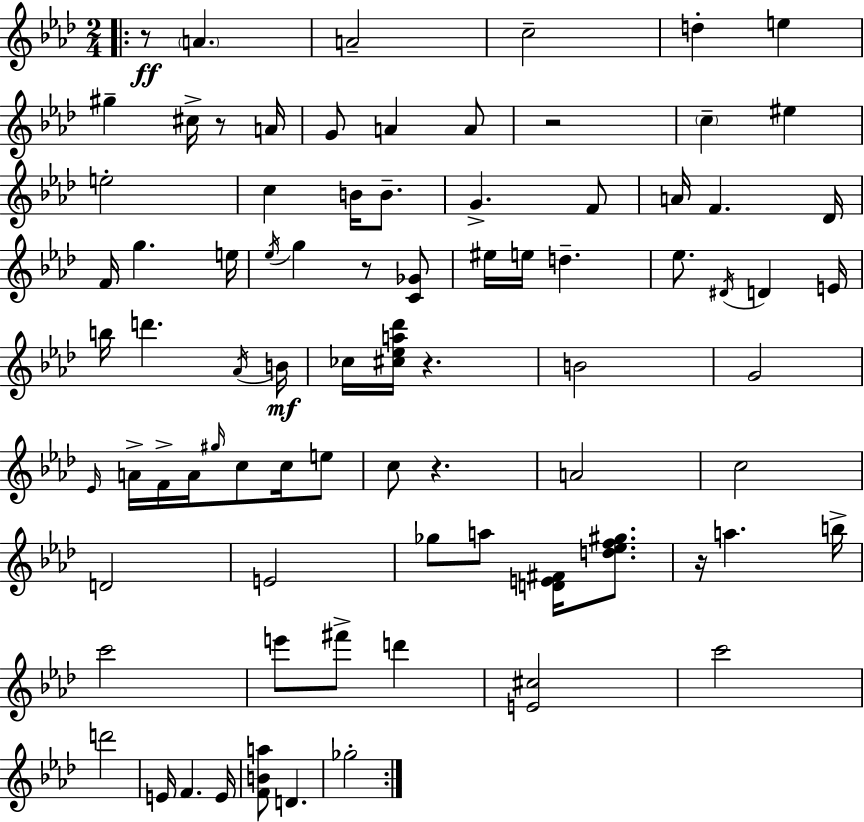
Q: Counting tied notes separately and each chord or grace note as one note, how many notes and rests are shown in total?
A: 82